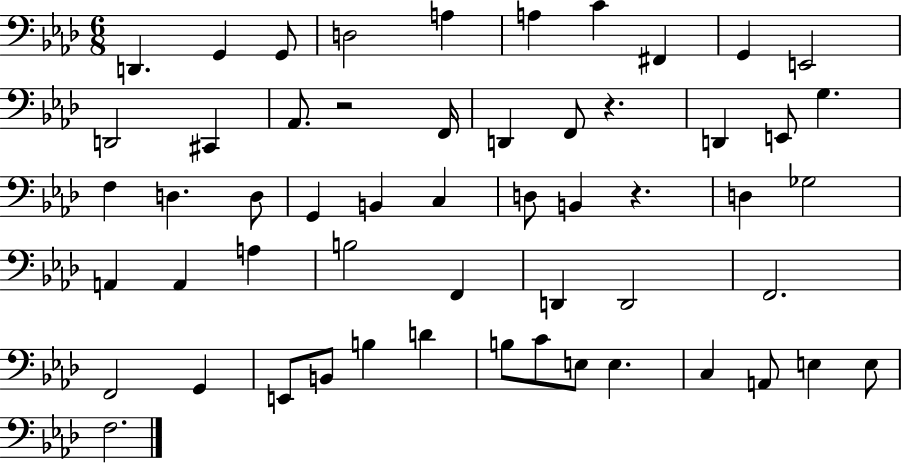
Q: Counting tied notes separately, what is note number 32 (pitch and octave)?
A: A3